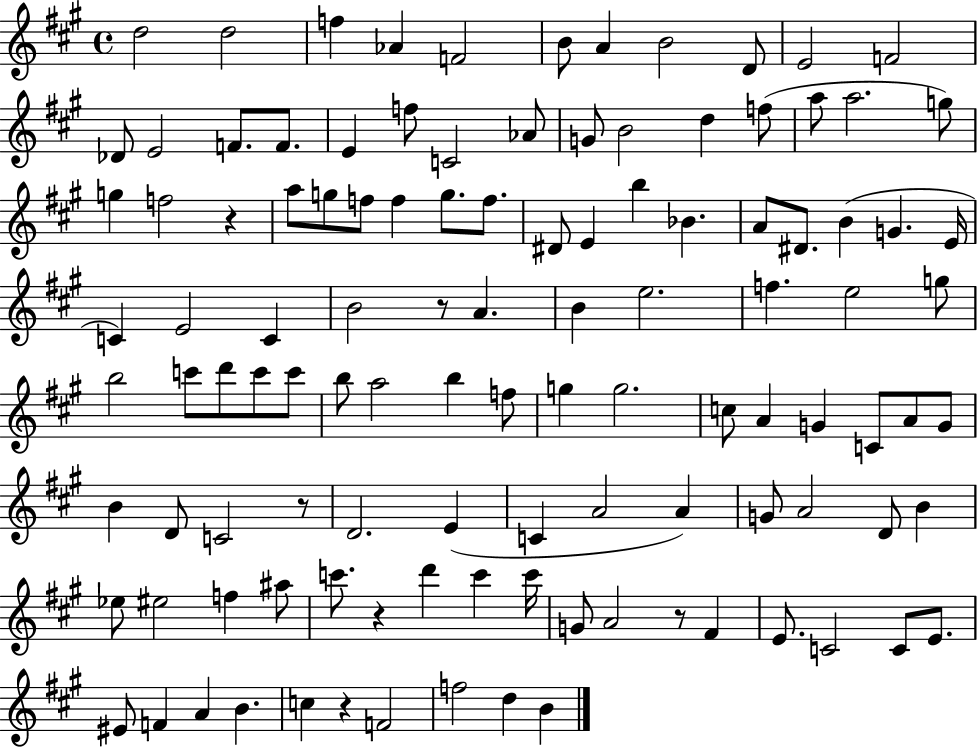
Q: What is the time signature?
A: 4/4